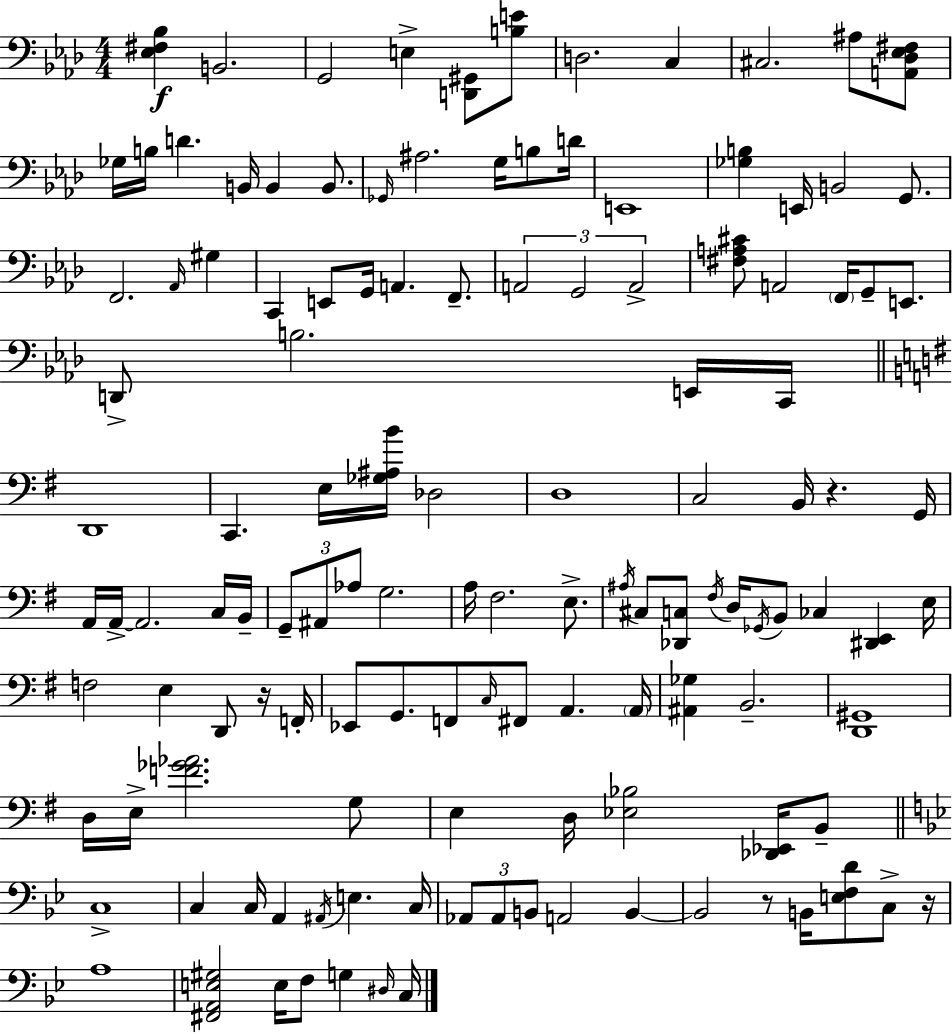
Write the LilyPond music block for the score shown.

{
  \clef bass
  \numericTimeSignature
  \time 4/4
  \key f \minor
  <ees fis bes>4\f b,2. | g,2 e4-> <d, gis,>8 <b e'>8 | d2. c4 | cis2. ais8 <a, des ees fis>8 | \break ges16 b16 d'4. b,16 b,4 b,8. | \grace { ges,16 } ais2. g16 b8 d'16 | e,1 | <ges b>4 e,16 b,2 g,8. | \break f,2. \grace { aes,16 } gis4 | c,4 e,8 g,16 a,4. f,8.-- | \tuplet 3/2 { a,2 g,2 a,2-> } | <fis a cis'>8 a,2 \parenthesize f,16 g,8-- e,8. | \break d,8-> b2. e,16 c,16 | \bar "||" \break \key g \major d,1 | c,4. e16 <ges ais b'>16 des2 | d1 | c2 b,16 r4. g,16 | \break a,16 a,16->~ a,2. c16 b,16-- | \tuplet 3/2 { g,8-- ais,8 aes8 } g2. | a16 fis2. e8.-> | \acciaccatura { ais16 } cis8 <des, c>8 \acciaccatura { fis16 } d16 \acciaccatura { ges,16 } b,8 ces4 <dis, e,>4 e16 | \break f2 e4 d,8 r16 f,16-. | ees,8 g,8. f,8 \grace { c16 } fis,8 a,4. \parenthesize a,16 | <ais, ges>4 b,2.-- | <d, gis,>1 | \break d16 e16-> <f' ges' aes'>2. g8 | e4 d16 <ees bes>2 <des, ees,>16 b,8-- | \bar "||" \break \key g \minor c1-> | c4 c16 a,4 \acciaccatura { ais,16 } e4. c16 | \tuplet 3/2 { aes,8 aes,8 b,8 } a,2 b,4~ | b,2 r8 b,16 <e f d'>8 c8-> r16 | \break a1 | <fis, a, e gis>2 e16 f8 g4 \grace { dis16 } c16 | \bar "|."
}